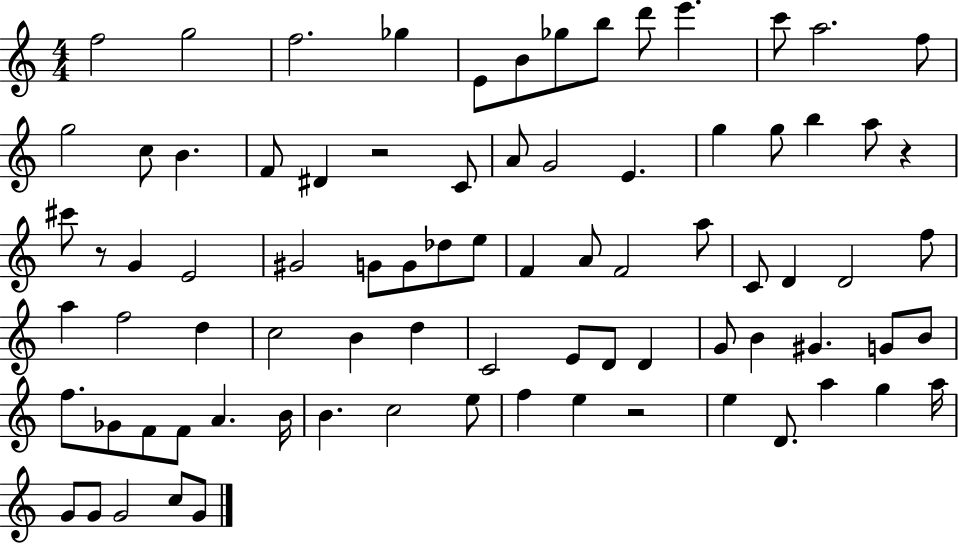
X:1
T:
M:4/4
L:1/8
K:C
f4 g4 | f6 _g2 | E B _g b d' e'3 | c' a6 f |
g4 c B3 | F ^D2 z4 C | A G4 E3 | g2 g b2 a z2 |
^c' z G2 E4 | ^G4 =G =G _d e | F2 A F4 a | C D2 D4 f |
a2 f4 d2 | c4 B2 d2 | C4 E D D2 | G B2 ^G3 =G B |
f3/2 _G F F A3 B/2 | B3 c4 e | f2 e2 z4 | e2 D3/2 a2 g2 a/2 |
G G G4 c G |]